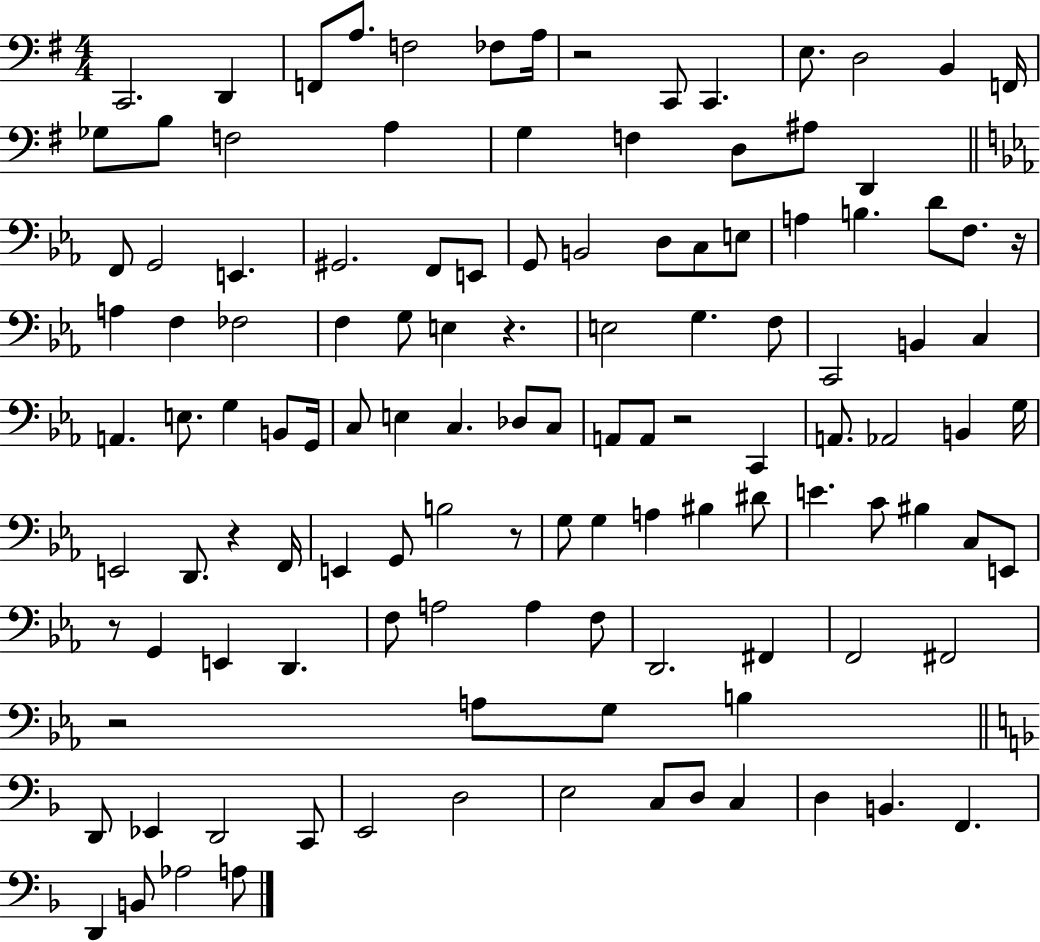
{
  \clef bass
  \numericTimeSignature
  \time 4/4
  \key g \major
  c,2. d,4 | f,8 a8. f2 fes8 a16 | r2 c,8 c,4. | e8. d2 b,4 f,16 | \break ges8 b8 f2 a4 | g4 f4 d8 ais8 d,4 | \bar "||" \break \key ees \major f,8 g,2 e,4. | gis,2. f,8 e,8 | g,8 b,2 d8 c8 e8 | a4 b4. d'8 f8. r16 | \break a4 f4 fes2 | f4 g8 e4 r4. | e2 g4. f8 | c,2 b,4 c4 | \break a,4. e8. g4 b,8 g,16 | c8 e4 c4. des8 c8 | a,8 a,8 r2 c,4 | a,8. aes,2 b,4 g16 | \break e,2 d,8. r4 f,16 | e,4 g,8 b2 r8 | g8 g4 a4 bis4 dis'8 | e'4. c'8 bis4 c8 e,8 | \break r8 g,4 e,4 d,4. | f8 a2 a4 f8 | d,2. fis,4 | f,2 fis,2 | \break r2 a8 g8 b4 | \bar "||" \break \key d \minor d,8 ees,4 d,2 c,8 | e,2 d2 | e2 c8 d8 c4 | d4 b,4. f,4. | \break d,4 b,8 aes2 a8 | \bar "|."
}